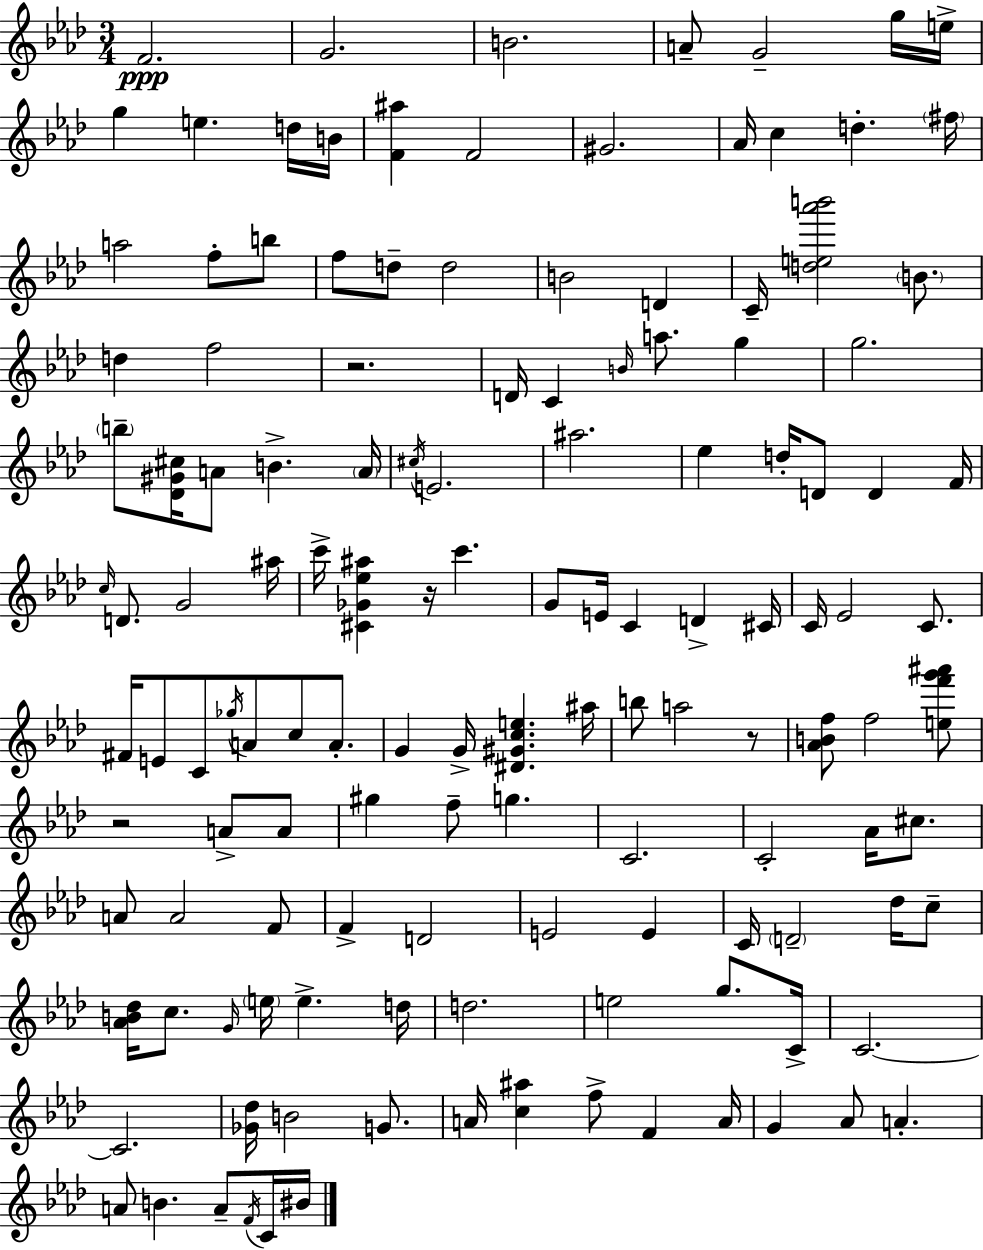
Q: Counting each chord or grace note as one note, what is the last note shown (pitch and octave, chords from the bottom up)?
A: B#4